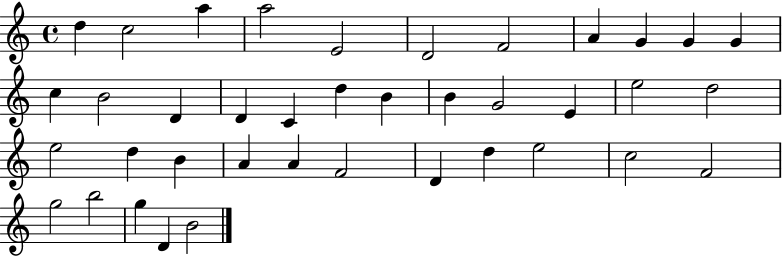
D5/q C5/h A5/q A5/h E4/h D4/h F4/h A4/q G4/q G4/q G4/q C5/q B4/h D4/q D4/q C4/q D5/q B4/q B4/q G4/h E4/q E5/h D5/h E5/h D5/q B4/q A4/q A4/q F4/h D4/q D5/q E5/h C5/h F4/h G5/h B5/h G5/q D4/q B4/h